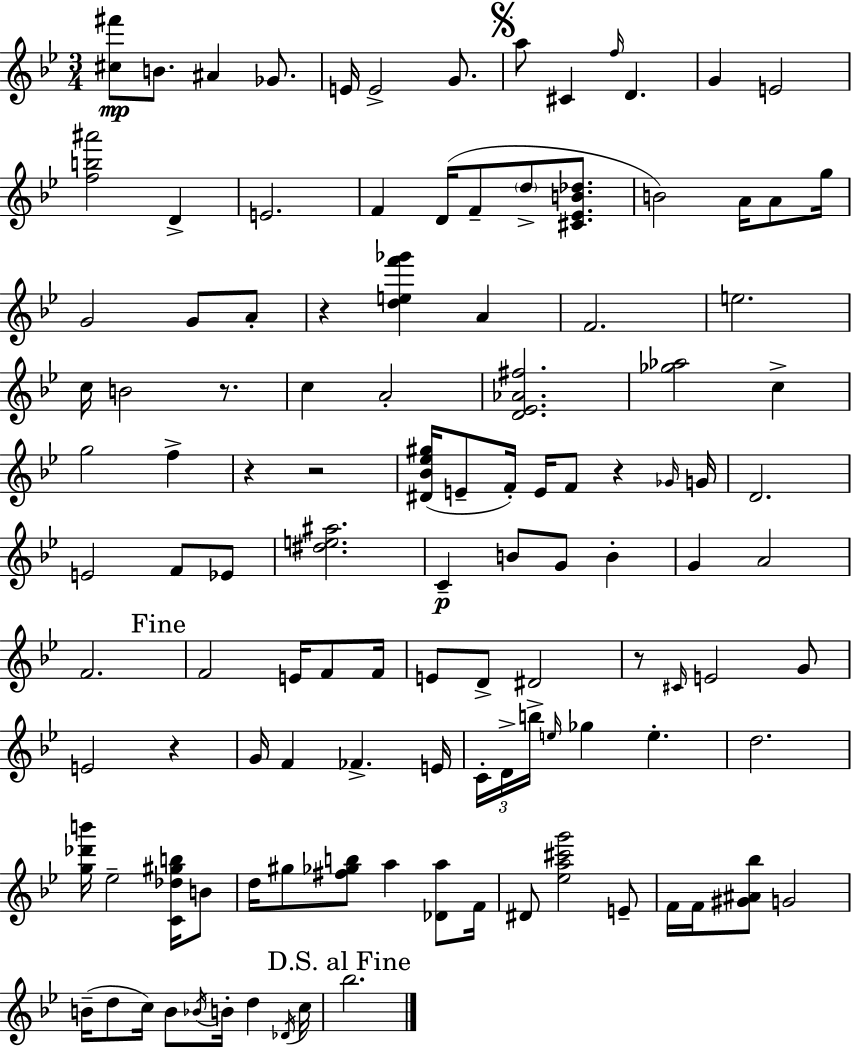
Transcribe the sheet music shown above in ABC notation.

X:1
T:
M:3/4
L:1/8
K:Gm
!mp![^c^f'] =B3/2 ^A2 _G3/2 | =E/2 !accent!=E4 G3/2 !segno!| a ^C2 {f/2} D3 | G2 =E4 |
[f=b^a']4 !accent!D2 | =E6 | F2 (D/2 !tenuto!F !accent!d [^CE=B_d]3/2 | =B4) A/2 A g/2 |
G4 G .A | z2 [d=ef'_g']2 A2 | F6 | =e6 |
c/2 =B4 z3/2 | c2 .A4 | [DE_A^f]6 | [_g_a]4 !accent!c2 |
g4 !accent!f2 | z2 z4 | ([^DBe^g]/2 !tenuto!=E .F/2) =E/2 F z2 {_G/2} =G/2 | D6 |
=E4 F _E | [^d=e^a]6 | !p!!tenuto!C2 =B G .=B2 | G2 A4 |
F6 "^Fine"| F4 =E/2 F F/2 | =E !accent!D ^D4 | z {^C/2} =E4 G |
=E4 z2 | G/2 F2 !accent!_F3 =E/2 | (3.C/2 !accent!D/2 !accent!=b/2 {=e/2} _g2 .=e3 | d6 |
[g_d'=b']/2 !tenuto!e4 [C_d^g=b]/2 =B | d/2 ^g [^f_g=b] a2 [_Da] =F/2 | ^D [ea^c'g']4 !tenuto!=E | F/2 F/2 [^G^Ab] =G4 |
(!tenuto!=B/2 d c/2) =B {/_B/2} .=B/2 d2 {/_D/2} c/2 | b6 "^D.S. al Fine"|]